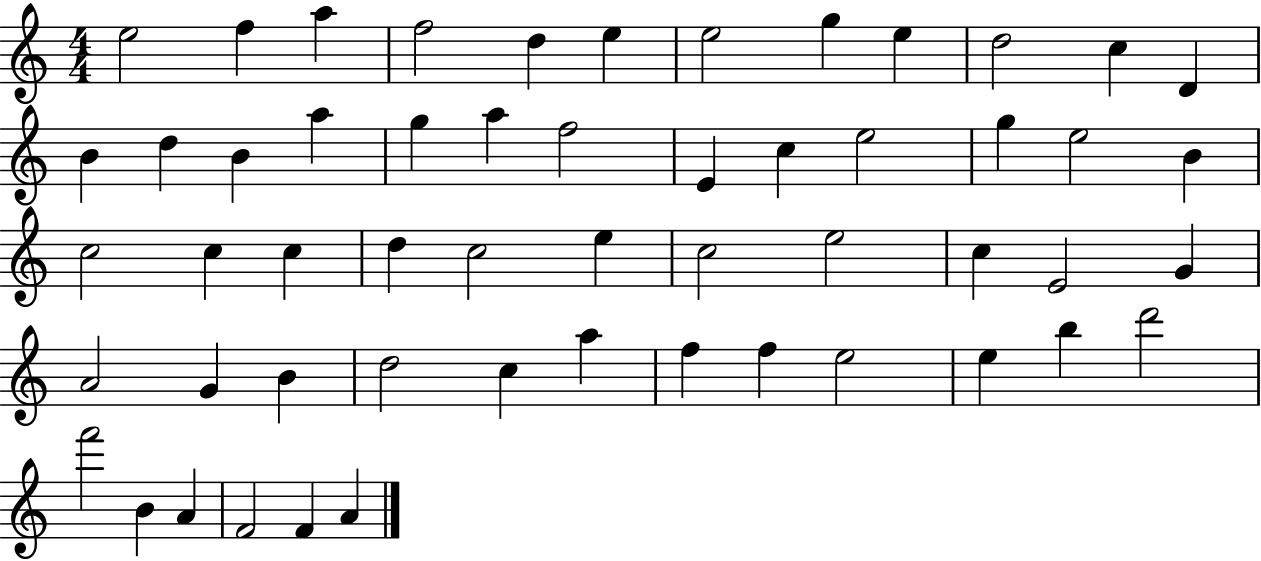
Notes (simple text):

E5/h F5/q A5/q F5/h D5/q E5/q E5/h G5/q E5/q D5/h C5/q D4/q B4/q D5/q B4/q A5/q G5/q A5/q F5/h E4/q C5/q E5/h G5/q E5/h B4/q C5/h C5/q C5/q D5/q C5/h E5/q C5/h E5/h C5/q E4/h G4/q A4/h G4/q B4/q D5/h C5/q A5/q F5/q F5/q E5/h E5/q B5/q D6/h F6/h B4/q A4/q F4/h F4/q A4/q